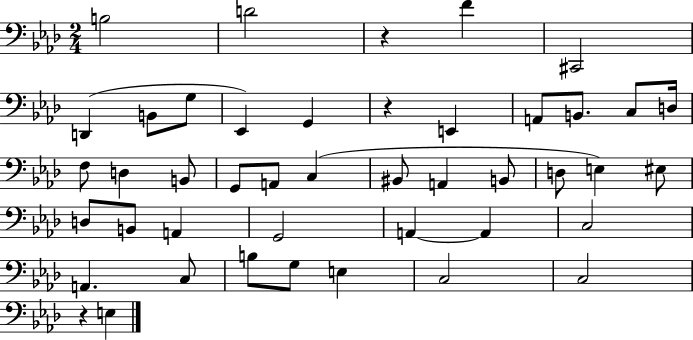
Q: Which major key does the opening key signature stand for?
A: Ab major